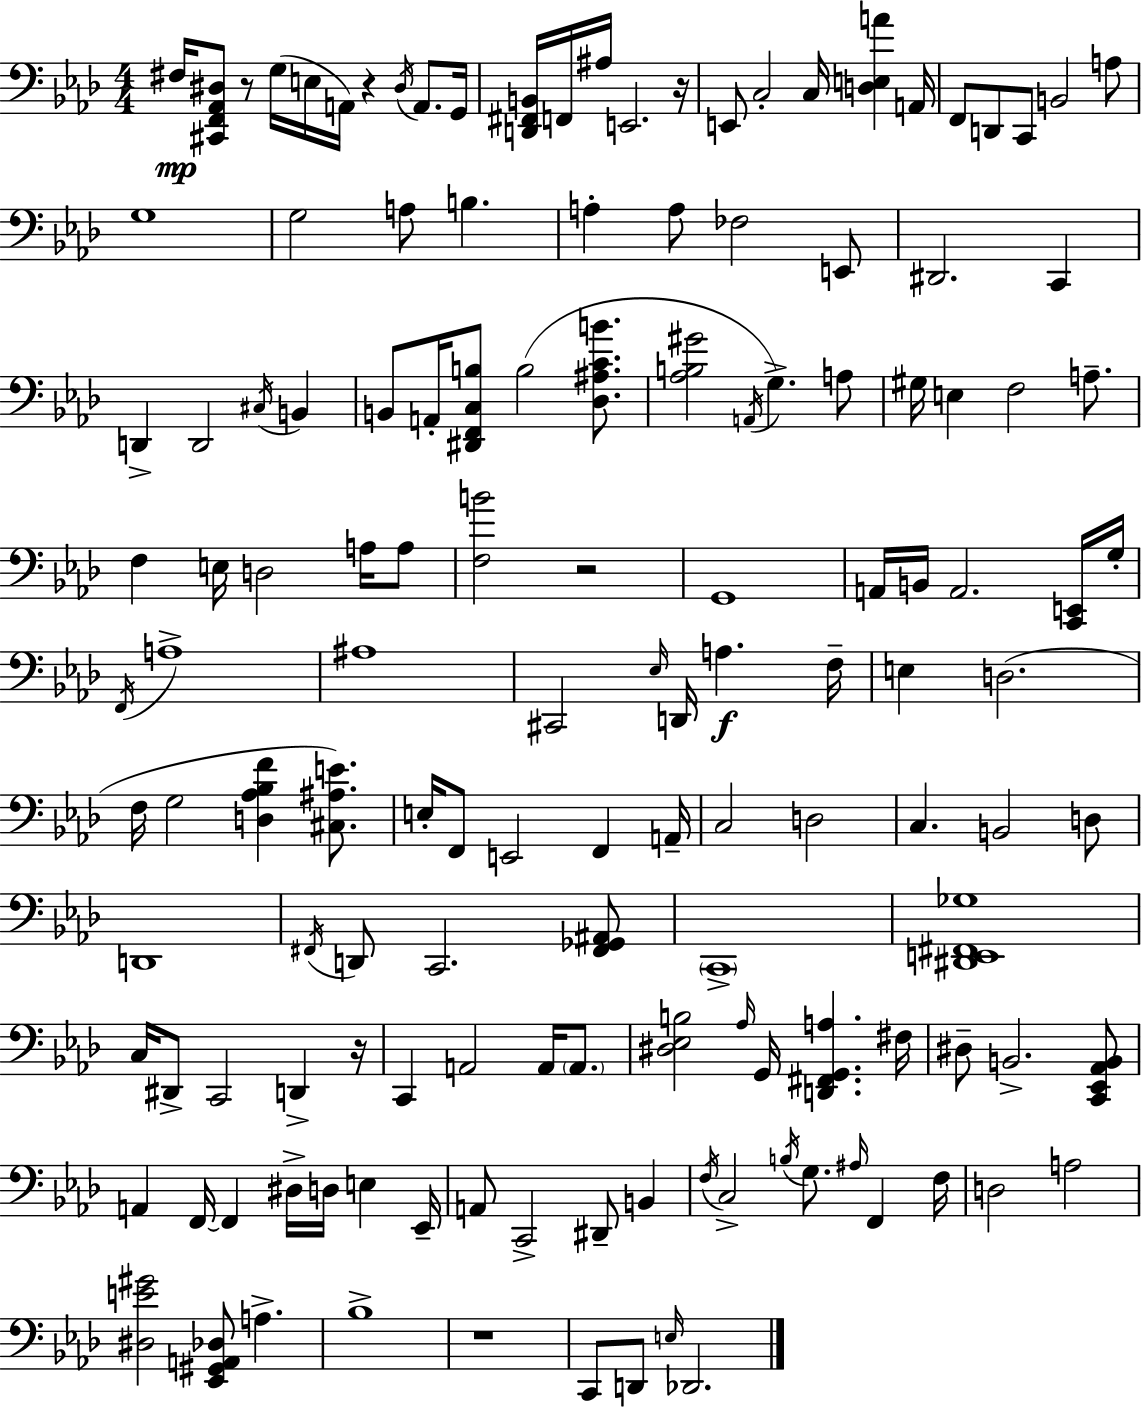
{
  \clef bass
  \numericTimeSignature
  \time 4/4
  \key f \minor
  fis16\mp <cis, f, aes, dis>8 r8 g16( e16 a,16) r4 \acciaccatura { dis16 } a,8. g,16 | <d, fis, b,>16 f,16 ais16 e,2. r16 | e,8 c2-. c16 <d e a'>4 a,16 | f,8 d,8 c,8 b,2 a8 | \break g1 | g2 a8 b4. | a4-. a8 fes2 e,8 | dis,2. c,4 | \break d,4-> d,2 \acciaccatura { cis16 } b,4 | b,8 a,16-. <dis, f, c b>8 b2( <des ais c' b'>8. | <aes b gis'>2 \acciaccatura { a,16 } g4.->) a8 | gis16 e4 f2 a8.-- | \break f4 e16 d2 a16 a8 | <f b'>2 r2 | g,1 | a,16 b,16 a,2. <c, e,>16 g16-. | \break \acciaccatura { f,16 } a1-> | ais1 | cis,2 \grace { ees16 } d,16 a4.\f f16-- | e4 d2.( | \break f16 g2 <d aes bes f'>4 <cis ais e'>8.) | e16-. f,8 e,2 f,4 a,16-- | c2 d2 | c4. b,2 d8 | \break d,1 | \acciaccatura { fis,16 } d,8 c,2. <fis, ges, ais,>8 | \parenthesize c,1-> | <dis, e, fis, ges>1 | \break c16 dis,8-> c,2 d,4-> r16 | c,4 a,2 a,16 \parenthesize a,8. | <dis ees b>2 \grace { aes16 } g,16 <d, fis, g, a>4. fis16 | dis8-- b,2.-> <c, ees, aes, b,>8 | \break a,4 f,16~ f,4 dis16-> d16 e4 ees,16-- | a,8 c,2-> dis,8-- b,4 | \acciaccatura { f16 } c2-> \acciaccatura { b16 } g8. \grace { ais16 } f,4 f16 | d2 a2 | \break <dis e' gis'>2 <ees, gis, a, des>8 a4.-> | bes1-> | r1 | c,8 d,8 \grace { e16 } des,2. | \break \bar "|."
}